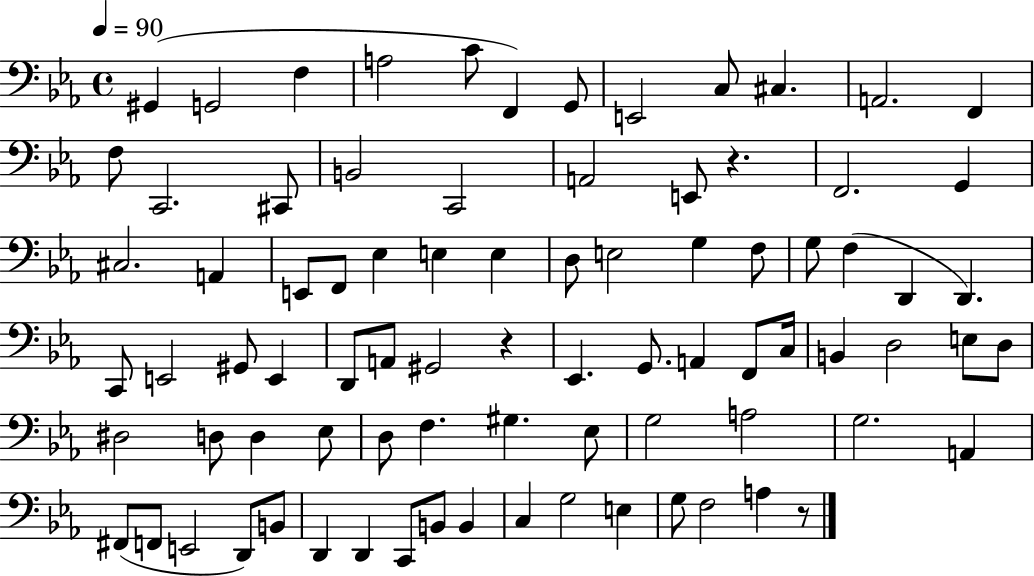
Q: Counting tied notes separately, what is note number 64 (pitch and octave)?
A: A2